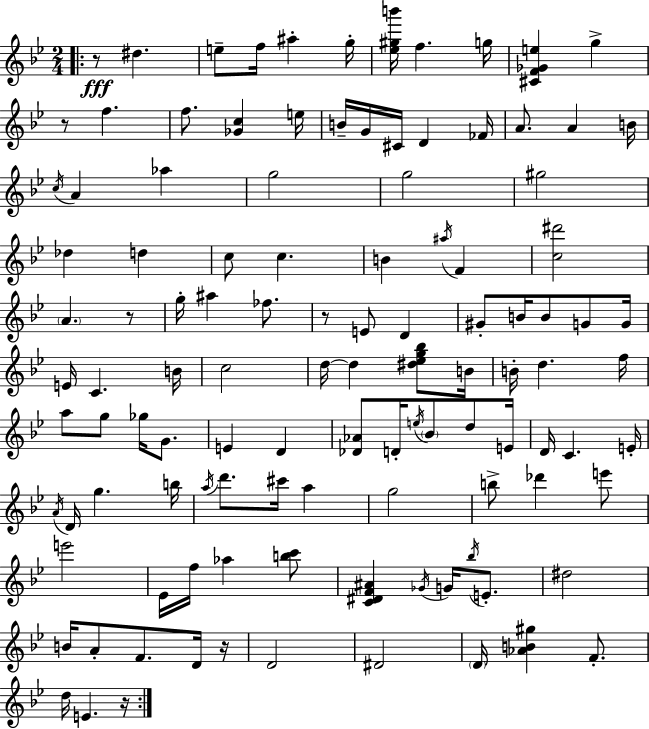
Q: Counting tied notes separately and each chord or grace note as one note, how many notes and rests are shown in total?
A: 113